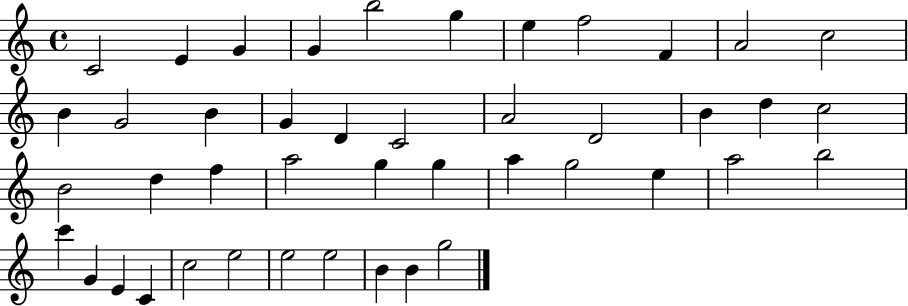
C4/h E4/q G4/q G4/q B5/h G5/q E5/q F5/h F4/q A4/h C5/h B4/q G4/h B4/q G4/q D4/q C4/h A4/h D4/h B4/q D5/q C5/h B4/h D5/q F5/q A5/h G5/q G5/q A5/q G5/h E5/q A5/h B5/h C6/q G4/q E4/q C4/q C5/h E5/h E5/h E5/h B4/q B4/q G5/h